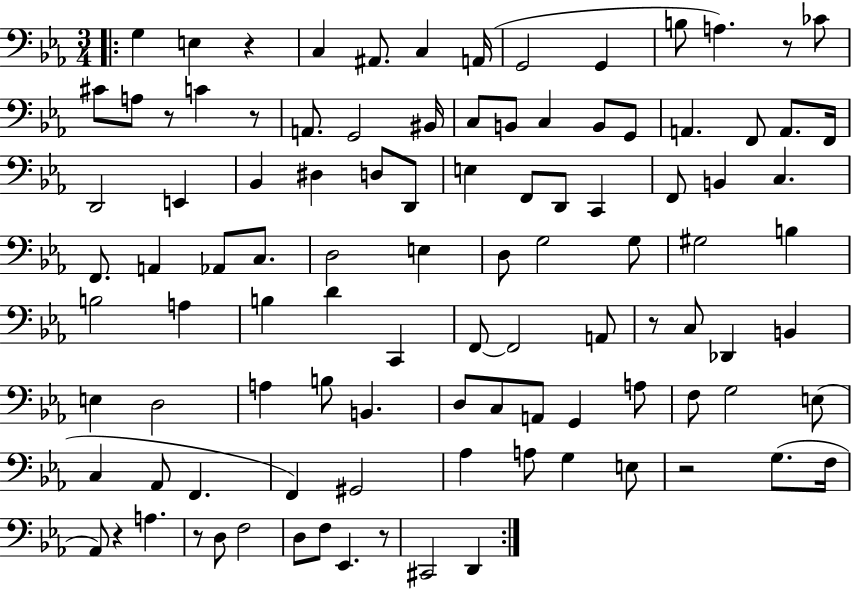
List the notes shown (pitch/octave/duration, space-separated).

G3/q E3/q R/q C3/q A#2/e. C3/q A2/s G2/h G2/q B3/e A3/q. R/e Cb4/e C#4/e A3/e R/e C4/q R/e A2/e. G2/h B#2/s C3/e B2/e C3/q B2/e G2/e A2/q. F2/e A2/e. F2/s D2/h E2/q Bb2/q D#3/q D3/e D2/e E3/q F2/e D2/e C2/q F2/e B2/q C3/q. F2/e. A2/q Ab2/e C3/e. D3/h E3/q D3/e G3/h G3/e G#3/h B3/q B3/h A3/q B3/q D4/q C2/q F2/e F2/h A2/e R/e C3/e Db2/q B2/q E3/q D3/h A3/q B3/e B2/q. D3/e C3/e A2/e G2/q A3/e F3/e G3/h E3/e C3/q Ab2/e F2/q. F2/q G#2/h Ab3/q A3/e G3/q E3/e R/h G3/e. F3/s Ab2/e R/q A3/q. R/e D3/e F3/h D3/e F3/e Eb2/q. R/e C#2/h D2/q